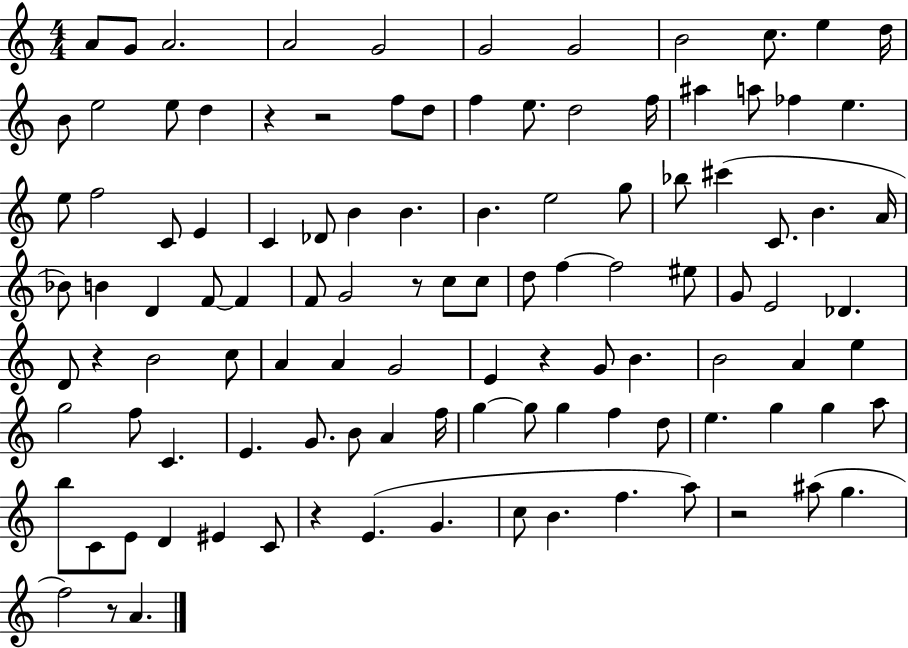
A4/e G4/e A4/h. A4/h G4/h G4/h G4/h B4/h C5/e. E5/q D5/s B4/e E5/h E5/e D5/q R/q R/h F5/e D5/e F5/q E5/e. D5/h F5/s A#5/q A5/e Fb5/q E5/q. E5/e F5/h C4/e E4/q C4/q Db4/e B4/q B4/q. B4/q. E5/h G5/e Bb5/e C#6/q C4/e. B4/q. A4/s Bb4/e B4/q D4/q F4/e F4/q F4/e G4/h R/e C5/e C5/e D5/e F5/q F5/h E#5/e G4/e E4/h Db4/q. D4/e R/q B4/h C5/e A4/q A4/q G4/h E4/q R/q G4/e B4/q. B4/h A4/q E5/q G5/h F5/e C4/q. E4/q. G4/e. B4/e A4/q F5/s G5/q G5/e G5/q F5/q D5/e E5/q. G5/q G5/q A5/e B5/e C4/e E4/e D4/q E#4/q C4/e R/q E4/q. G4/q. C5/e B4/q. F5/q. A5/e R/h A#5/e G5/q. F5/h R/e A4/q.